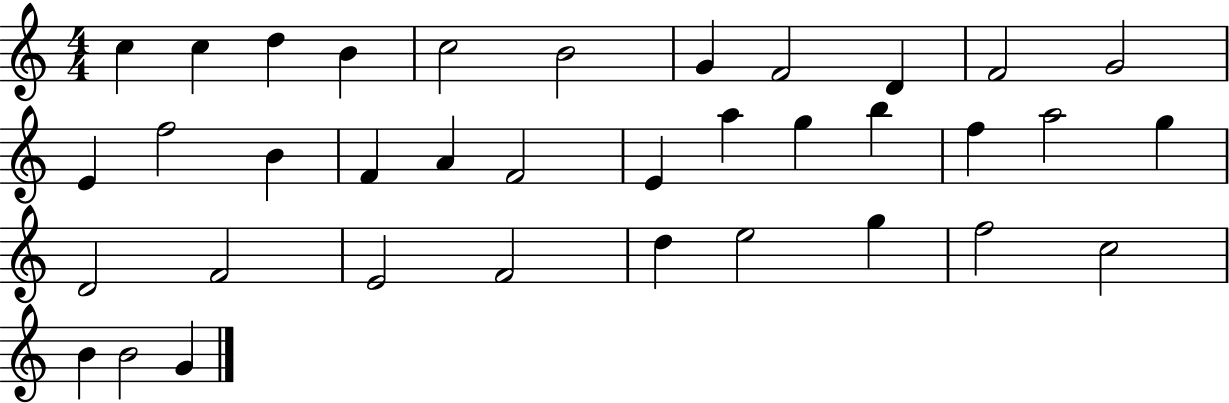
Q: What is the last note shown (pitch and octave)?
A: G4